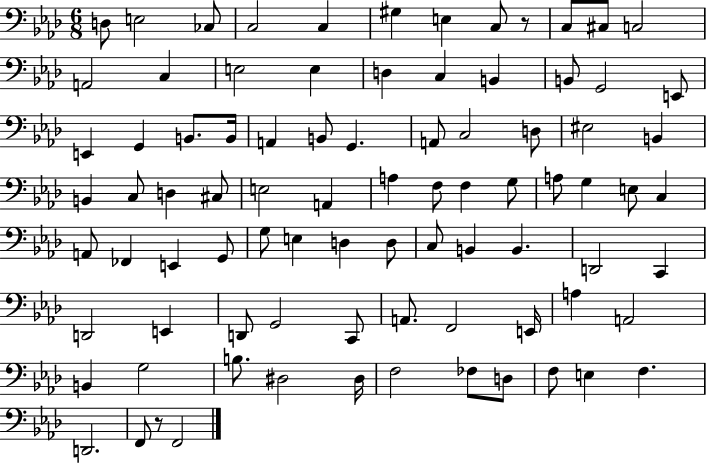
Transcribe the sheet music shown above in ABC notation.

X:1
T:
M:6/8
L:1/8
K:Ab clef=bass
=D, =E,4 _C, | C,4 C,2 | ^G,2 =E,2 C, z | C, ^C, =C,4 |
=A,,4 C,2 | =E,4 =E,2 | =D,2 C,2 =B,,2 | =B,, G,,4 =E,, |
=E,,2 G,,2 =B,,3/2 =B,,/2 | =A,,2 =B,, G,,3 | =A,, C,4 =D, | ^E,4 =B,,2 |
=B,,2 C, =D,2 ^C, | =E,4 =A,,2 | =A,2 F, F,2 G, | =A, G,2 =E, C,2 |
=A,, _F,,2 =E,,2 G,, | G, =E,2 =D,2 =D, | C, =B,,2 =B,,3 | =D,,4 C,,2 |
=D,,4 =E,,2 | =D,, G,,4 C,, | =A,,3/2 F,,4 =E,,/2 | =A,2 =A,,4 |
=B,,2 G,4 | =B,3/2 ^D,4 ^D,/2 | F,4 _F, =D, | F, =E,2 F,3 |
=D,,6 | F,, z F,,4 |]